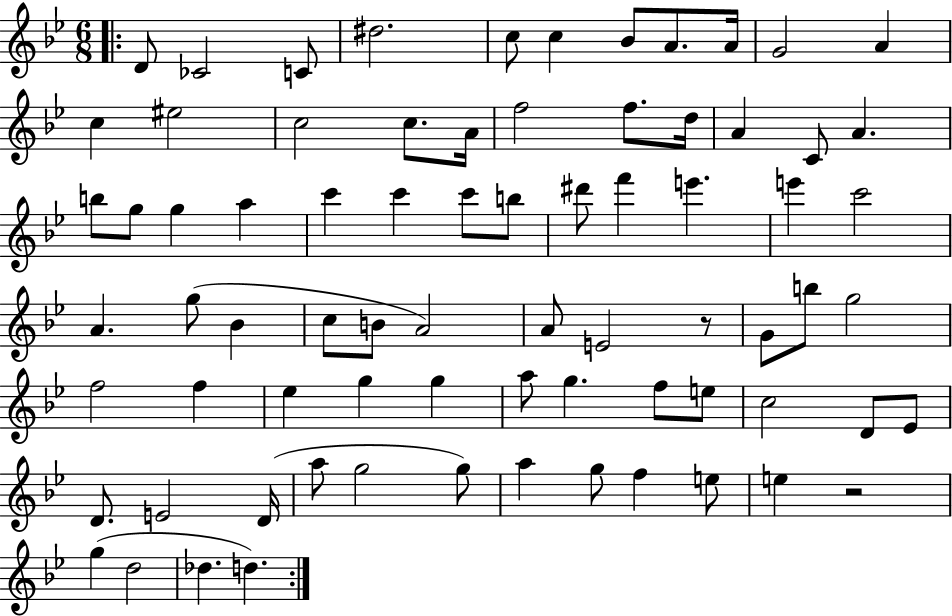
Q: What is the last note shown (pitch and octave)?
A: D5